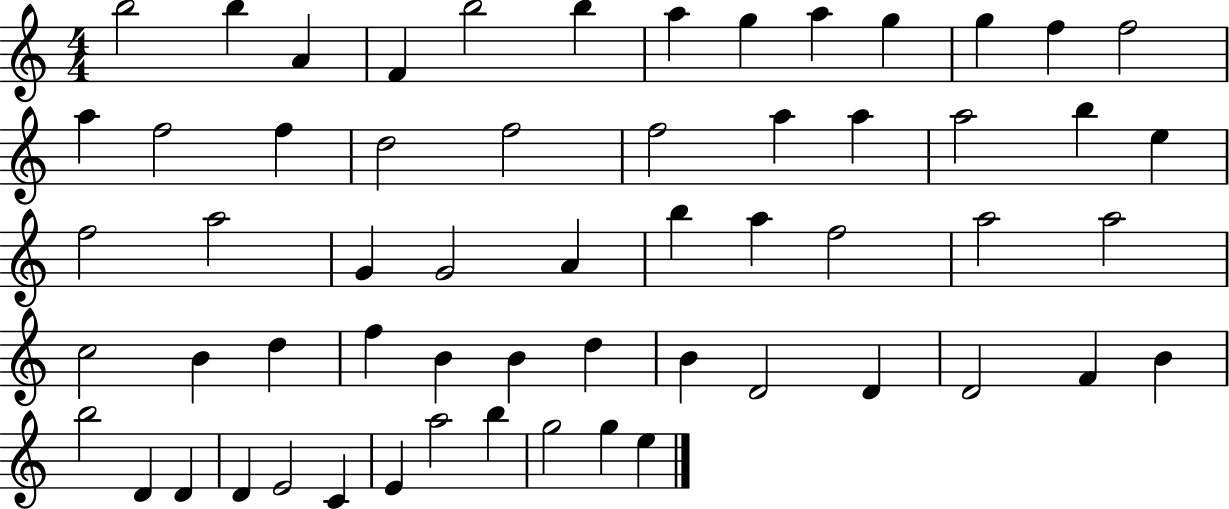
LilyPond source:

{
  \clef treble
  \numericTimeSignature
  \time 4/4
  \key c \major
  b''2 b''4 a'4 | f'4 b''2 b''4 | a''4 g''4 a''4 g''4 | g''4 f''4 f''2 | \break a''4 f''2 f''4 | d''2 f''2 | f''2 a''4 a''4 | a''2 b''4 e''4 | \break f''2 a''2 | g'4 g'2 a'4 | b''4 a''4 f''2 | a''2 a''2 | \break c''2 b'4 d''4 | f''4 b'4 b'4 d''4 | b'4 d'2 d'4 | d'2 f'4 b'4 | \break b''2 d'4 d'4 | d'4 e'2 c'4 | e'4 a''2 b''4 | g''2 g''4 e''4 | \break \bar "|."
}